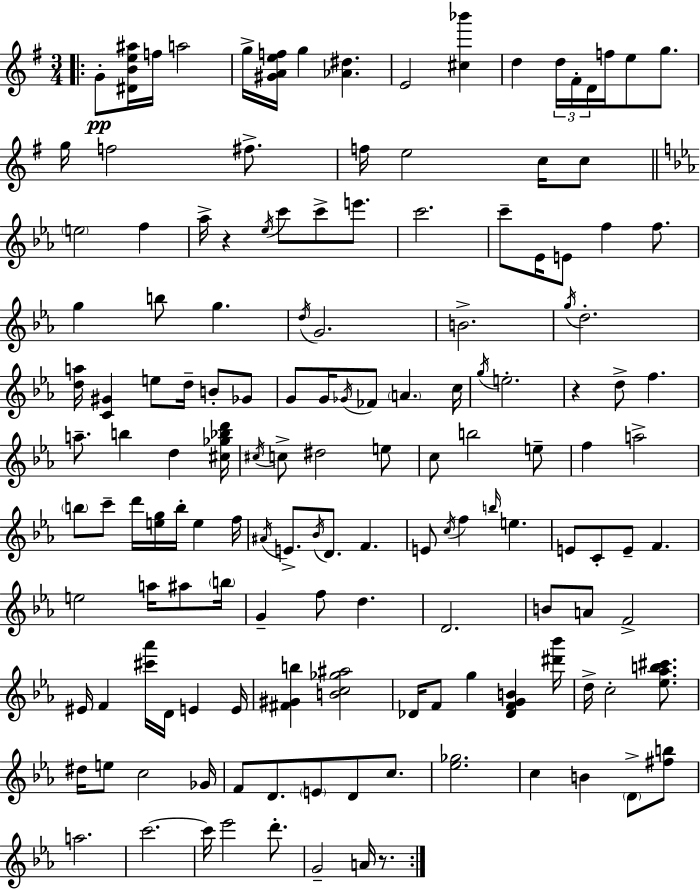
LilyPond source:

{
  \clef treble
  \numericTimeSignature
  \time 3/4
  \key g \major
  \repeat volta 2 { \bar ".|:" g'8-.\pp <dis' b' e'' ais''>16 f''16 a''2 | g''16-> <gis' a' e'' f''>16 g''4 <aes' dis''>4. | e'2 <cis'' bes'''>4 | d''4 \tuplet 3/2 { d''16 fis'16-. d'16 } f''16 e''8 g''8. | \break g''16 f''2 fis''8.-> | f''16 e''2 c''16 c''8 | \bar "||" \break \key c \minor \parenthesize e''2 f''4 | aes''16-> r4 \acciaccatura { ees''16 } c'''8 c'''8-> e'''8. | c'''2. | c'''8-- ees'16 e'8 f''4 f''8. | \break g''4 b''8 g''4. | \acciaccatura { d''16 } g'2. | b'2.-> | \acciaccatura { g''16 } d''2.-. | \break <d'' a''>16 <c' gis'>4 e''8 d''16-- b'8-. ges'8 | g'8 g'16 \acciaccatura { ges'16 } fes'8 \parenthesize a'4. c''16 | \acciaccatura { g''16 } e''2.-. | r4 d''8-> f''4. | \break a''8.-- b''4 d''4 <cis'' ges'' bes'' d'''>16 | \acciaccatura { cis''16 } c''8-> dis''2 e''8 | c''8 b''2 e''8-- | f''4 a''2-> | \break \parenthesize b''8 c'''8-- d'''16 <e'' g''>16 b''16-. e''4 f''16 | \acciaccatura { ais'16 } e'8.-> \acciaccatura { bes'16 } d'8. f'4. | e'8 \acciaccatura { c''16 } f''4 \grace { b''16 } e''4. | e'8 c'8-. e'8-- f'4. | \break e''2 a''16 ais''8 \parenthesize b''16 | g'4-- f''8 d''4. | d'2. | b'8 a'8 f'2-> | \break eis'16 f'4 <cis''' aes'''>16 d'16 e'4 e'16 | <fis' gis' b''>4 <b' c'' ges'' ais''>2 | des'16 f'8 g''4 <des' f' g' b'>4 <dis''' bes'''>16 | d''16-> c''2-. <ees'' aes'' b'' cis'''>8. | \break dis''16 e''8 c''2 ges'16 | f'8 d'8. \parenthesize e'8 d'8 c''8. | <ees'' ges''>2. | c''4 b'4 \parenthesize d'8-> <fis'' b''>8 | \break a''2. | c'''2.~ | c'''16 ees'''2 d'''8.-. | g'2-- a'16 r8. | \break }
}